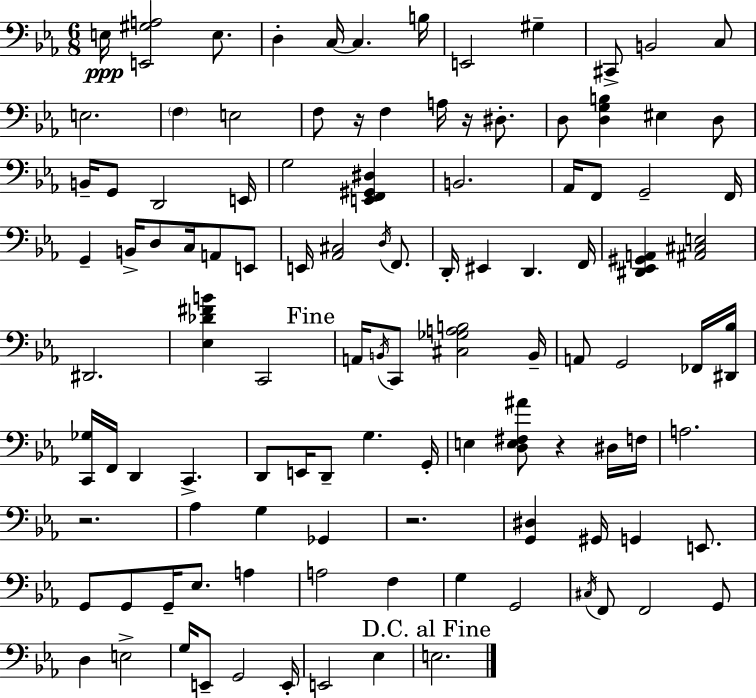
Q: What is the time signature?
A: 6/8